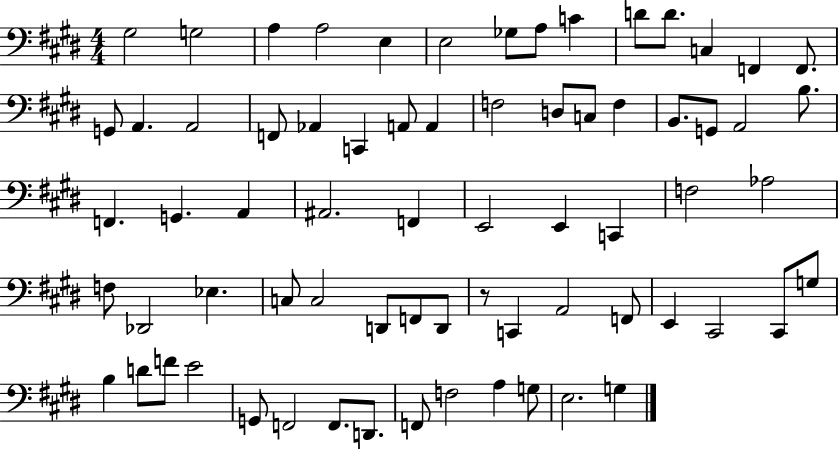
{
  \clef bass
  \numericTimeSignature
  \time 4/4
  \key e \major
  gis2 g2 | a4 a2 e4 | e2 ges8 a8 c'4 | d'8 d'8. c4 f,4 f,8. | \break g,8 a,4. a,2 | f,8 aes,4 c,4 a,8 a,4 | f2 d8 c8 f4 | b,8. g,8 a,2 b8. | \break f,4. g,4. a,4 | ais,2. f,4 | e,2 e,4 c,4 | f2 aes2 | \break f8 des,2 ees4. | c8 c2 d,8 f,8 d,8 | r8 c,4 a,2 f,8 | e,4 cis,2 cis,8 g8 | \break b4 d'8 f'8 e'2 | g,8 f,2 f,8. d,8. | f,8 f2 a4 g8 | e2. g4 | \break \bar "|."
}